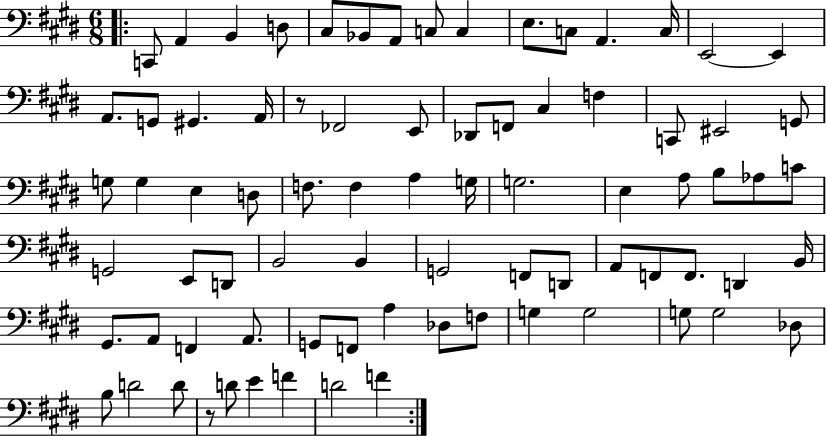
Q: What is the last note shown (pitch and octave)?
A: F4